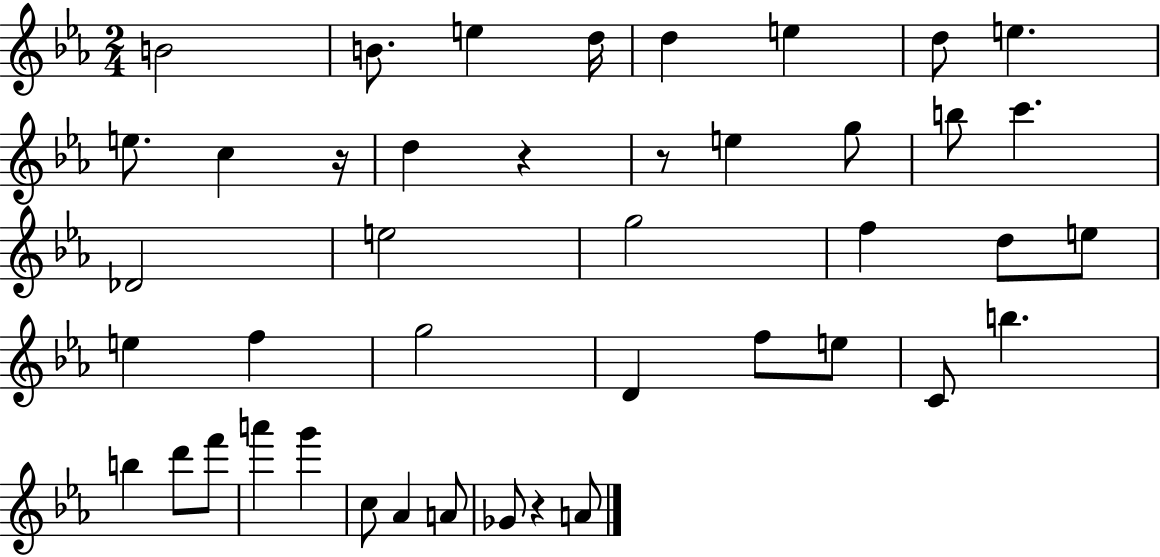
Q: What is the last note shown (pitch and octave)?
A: A4